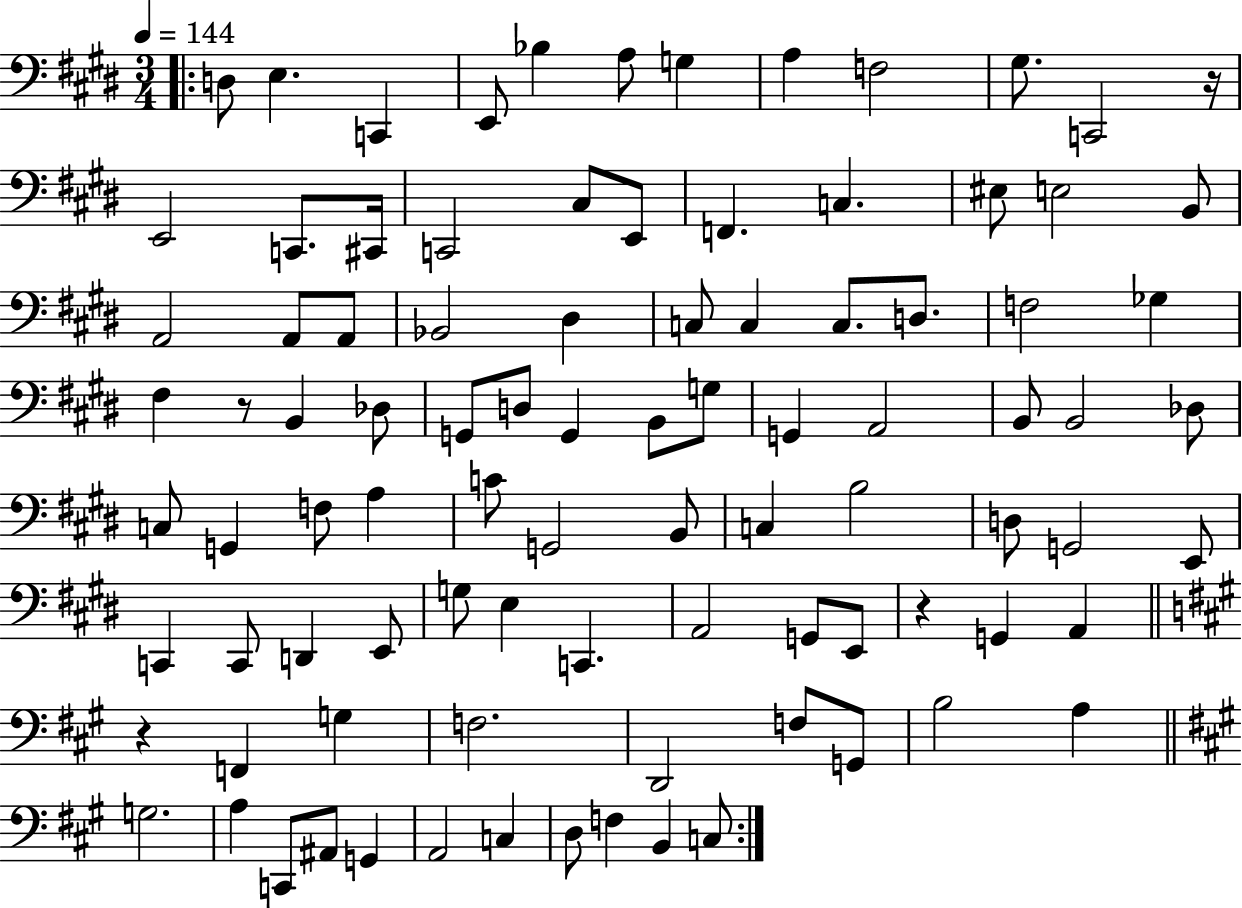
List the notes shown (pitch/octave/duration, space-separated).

D3/e E3/q. C2/q E2/e Bb3/q A3/e G3/q A3/q F3/h G#3/e. C2/h R/s E2/h C2/e. C#2/s C2/h C#3/e E2/e F2/q. C3/q. E#3/e E3/h B2/e A2/h A2/e A2/e Bb2/h D#3/q C3/e C3/q C3/e. D3/e. F3/h Gb3/q F#3/q R/e B2/q Db3/e G2/e D3/e G2/q B2/e G3/e G2/q A2/h B2/e B2/h Db3/e C3/e G2/q F3/e A3/q C4/e G2/h B2/e C3/q B3/h D3/e G2/h E2/e C2/q C2/e D2/q E2/e G3/e E3/q C2/q. A2/h G2/e E2/e R/q G2/q A2/q R/q F2/q G3/q F3/h. D2/h F3/e G2/e B3/h A3/q G3/h. A3/q C2/e A#2/e G2/q A2/h C3/q D3/e F3/q B2/q C3/e